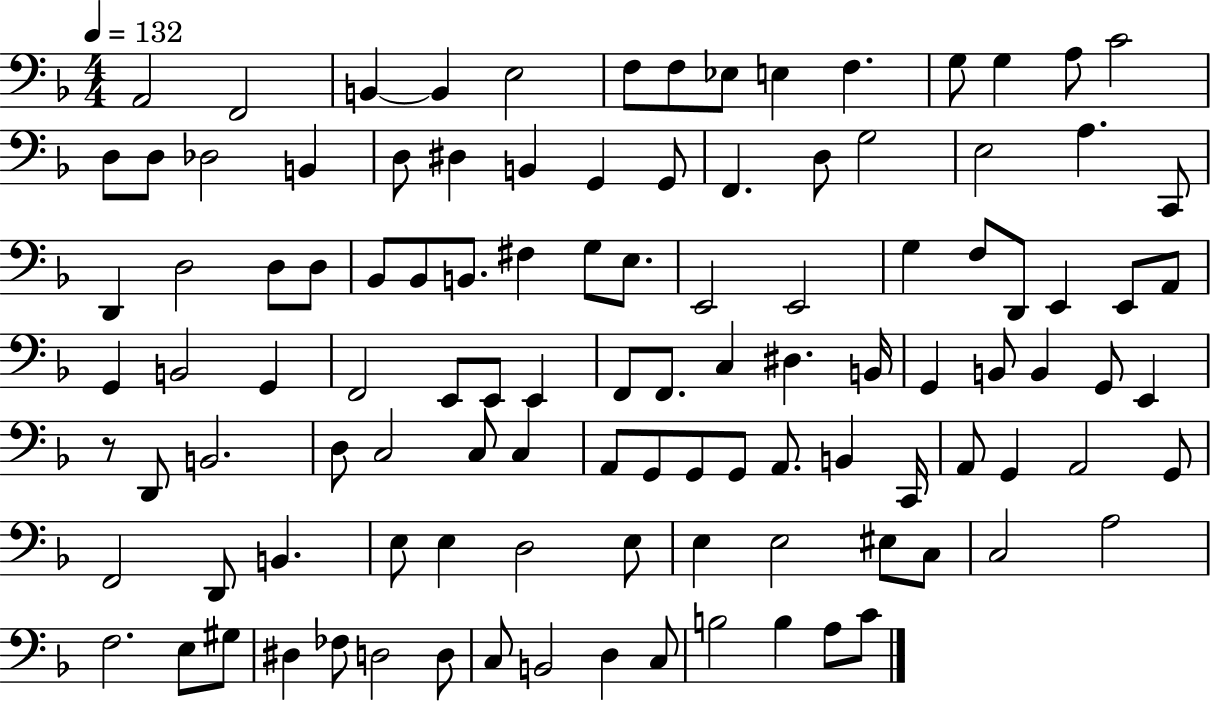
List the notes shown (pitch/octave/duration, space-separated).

A2/h F2/h B2/q B2/q E3/h F3/e F3/e Eb3/e E3/q F3/q. G3/e G3/q A3/e C4/h D3/e D3/e Db3/h B2/q D3/e D#3/q B2/q G2/q G2/e F2/q. D3/e G3/h E3/h A3/q. C2/e D2/q D3/h D3/e D3/e Bb2/e Bb2/e B2/e. F#3/q G3/e E3/e. E2/h E2/h G3/q F3/e D2/e E2/q E2/e A2/e G2/q B2/h G2/q F2/h E2/e E2/e E2/q F2/e F2/e. C3/q D#3/q. B2/s G2/q B2/e B2/q G2/e E2/q R/e D2/e B2/h. D3/e C3/h C3/e C3/q A2/e G2/e G2/e G2/e A2/e. B2/q C2/s A2/e G2/q A2/h G2/e F2/h D2/e B2/q. E3/e E3/q D3/h E3/e E3/q E3/h E#3/e C3/e C3/h A3/h F3/h. E3/e G#3/e D#3/q Fb3/e D3/h D3/e C3/e B2/h D3/q C3/e B3/h B3/q A3/e C4/e